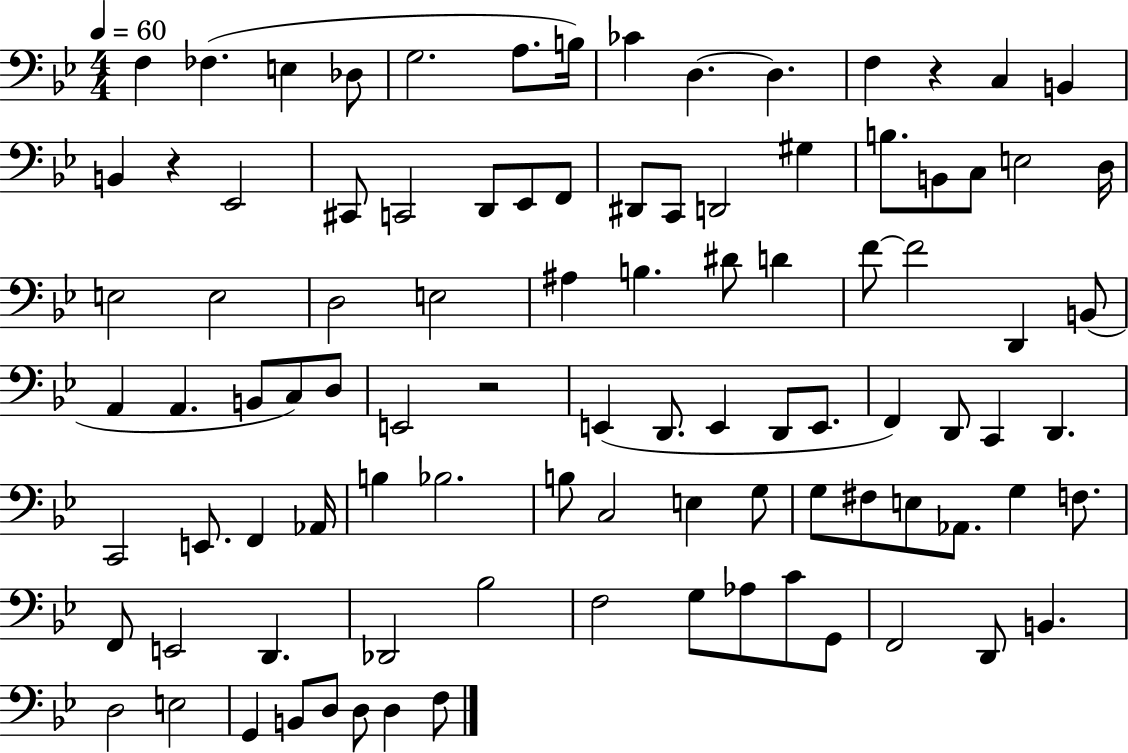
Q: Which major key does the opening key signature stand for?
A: Bb major